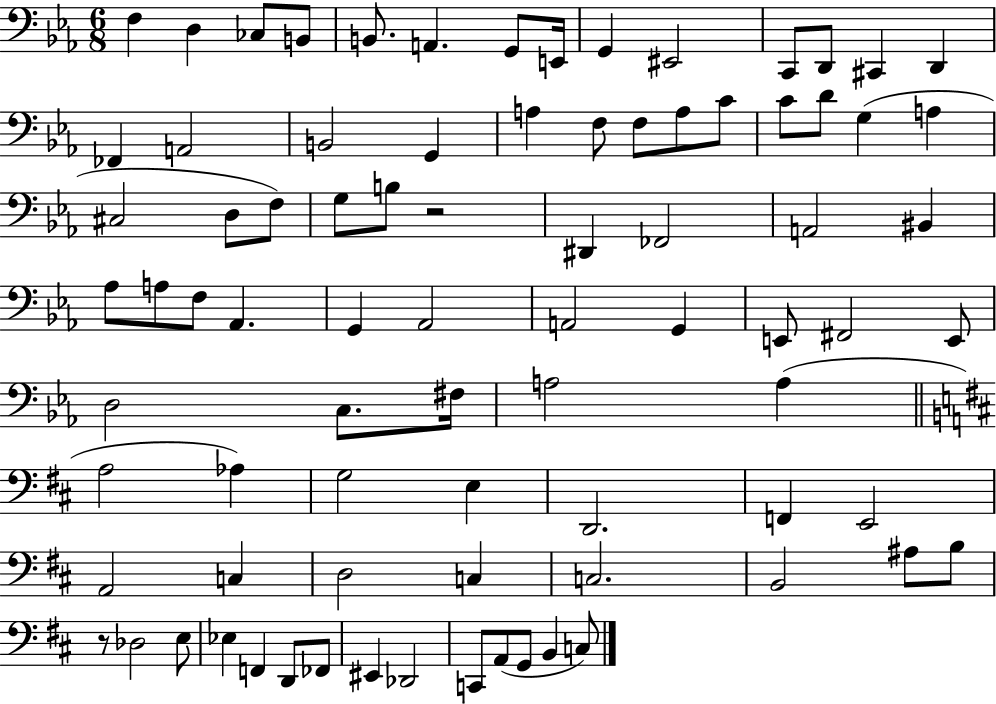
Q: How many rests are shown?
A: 2